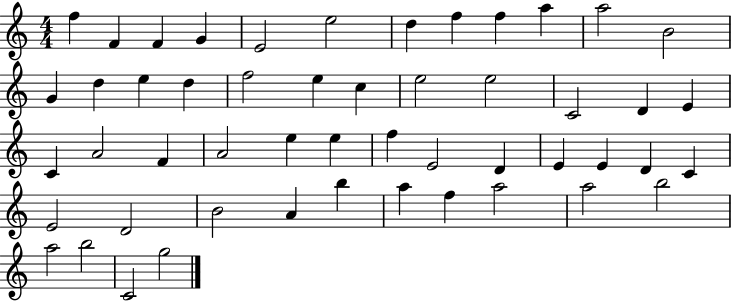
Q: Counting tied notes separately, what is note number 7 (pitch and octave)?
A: D5